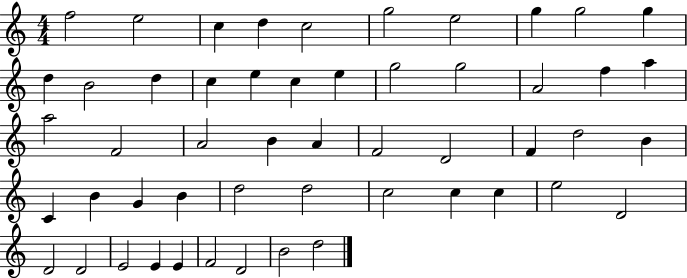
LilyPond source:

{
  \clef treble
  \numericTimeSignature
  \time 4/4
  \key c \major
  f''2 e''2 | c''4 d''4 c''2 | g''2 e''2 | g''4 g''2 g''4 | \break d''4 b'2 d''4 | c''4 e''4 c''4 e''4 | g''2 g''2 | a'2 f''4 a''4 | \break a''2 f'2 | a'2 b'4 a'4 | f'2 d'2 | f'4 d''2 b'4 | \break c'4 b'4 g'4 b'4 | d''2 d''2 | c''2 c''4 c''4 | e''2 d'2 | \break d'2 d'2 | e'2 e'4 e'4 | f'2 d'2 | b'2 d''2 | \break \bar "|."
}